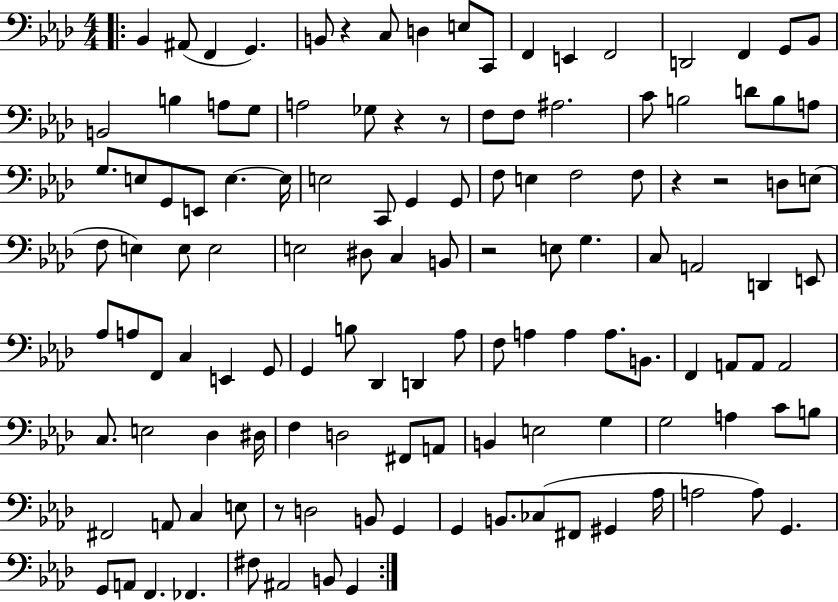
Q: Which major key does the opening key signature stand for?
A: Ab major